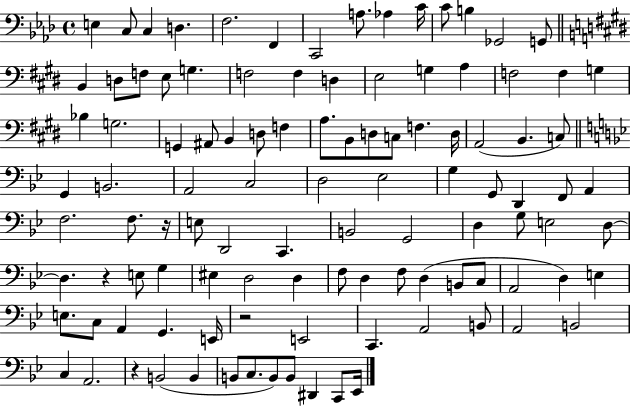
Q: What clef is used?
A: bass